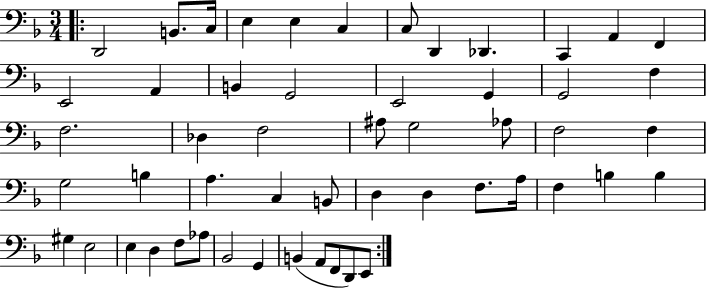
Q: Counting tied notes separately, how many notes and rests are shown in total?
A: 53